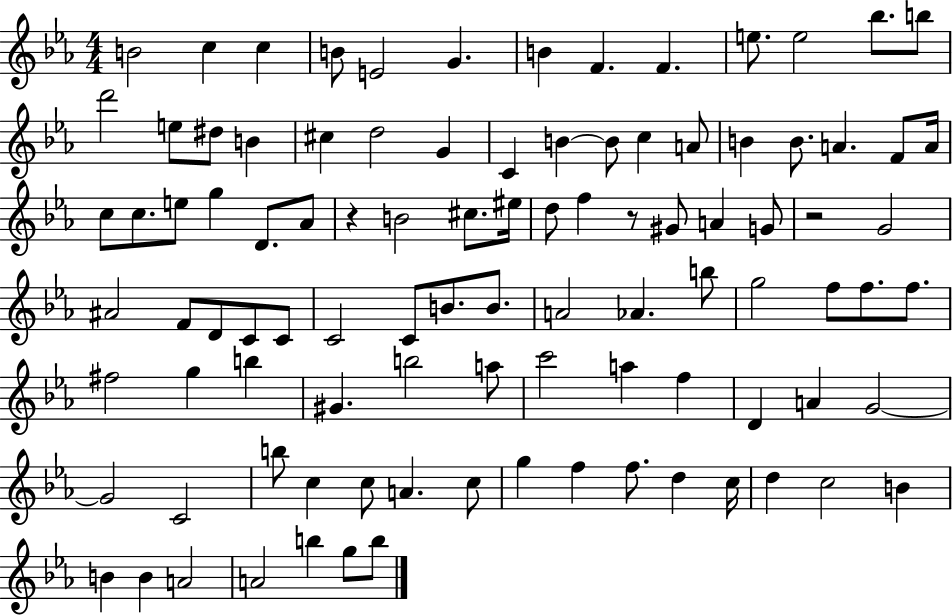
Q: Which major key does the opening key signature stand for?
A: Eb major